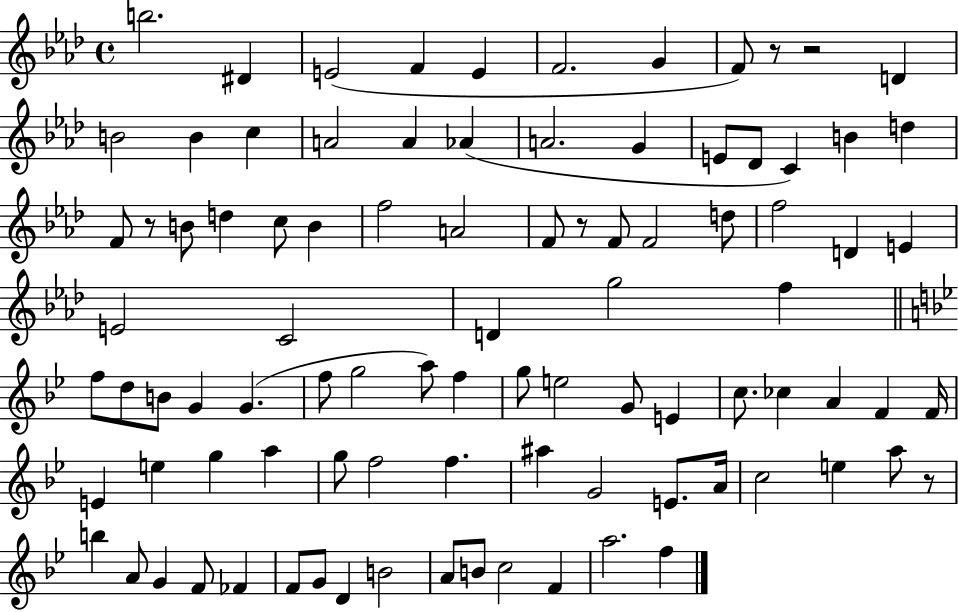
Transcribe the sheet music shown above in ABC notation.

X:1
T:
M:C
L:1/8
K:Ab
=b6 ^D2 | (=E4 F2 =E2 | F6 G2 | F) z z4 =D2 |
=B4 =B2 c2 | =A4 =A2 (_A2 | =A6 G2 | =E D C2) =B2 =d2 |
F z =B =d2 c =B2 | f4 =A4 | F z F F4 =d | f4 =D2 =E2 |
=E4 C4 | =D2 g4 f2 ||
K:Bb
f d =B G2 (G3 | f g4 a) f2 | g =e4 G =E2 | c3/2 _c2 A2 F2 F/2 |
=E2 =e2 g2 a2 | g f4 f3 | ^a2 G4 =E3/2 =A/2 | c4 =e2 a z |
=b2 A G2 F _F2 | F G D2 =B4 | A =B c4 F2 | a6 f2 |]